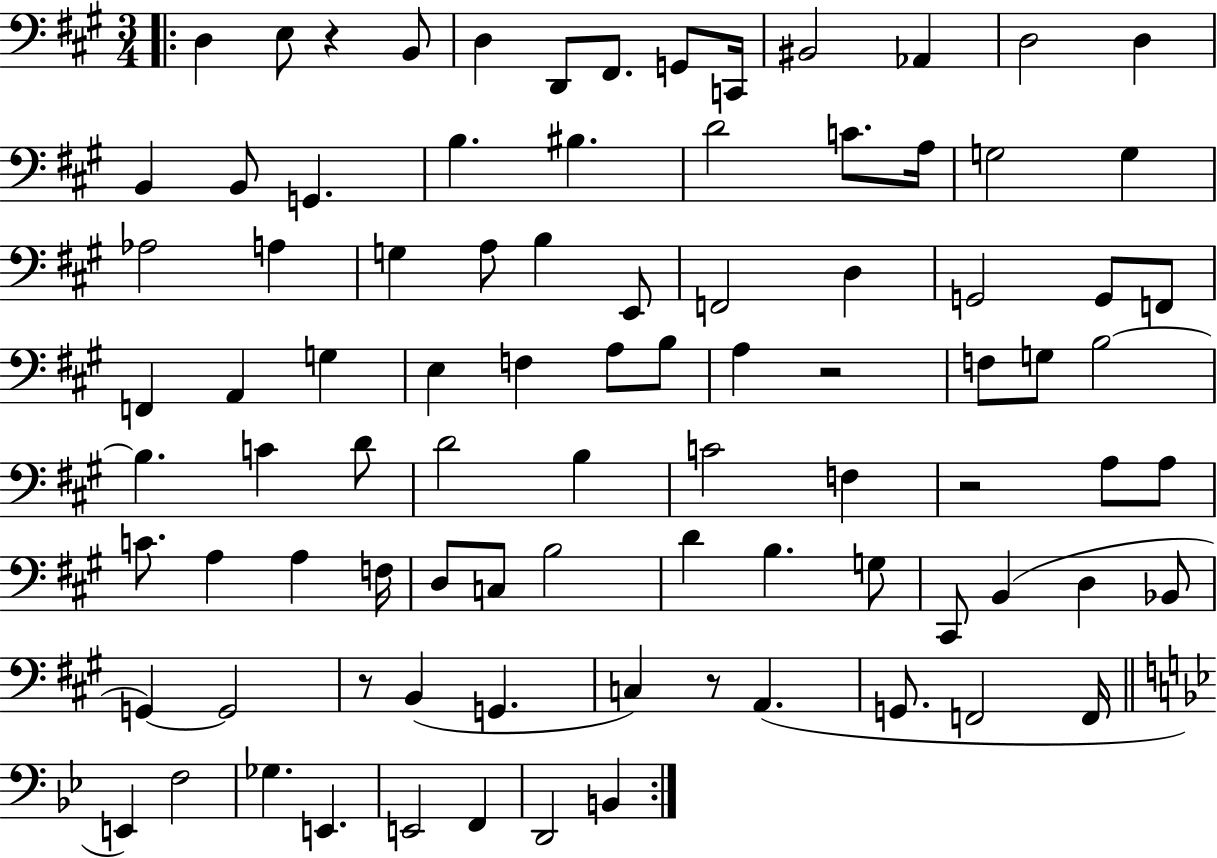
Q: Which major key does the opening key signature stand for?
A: A major